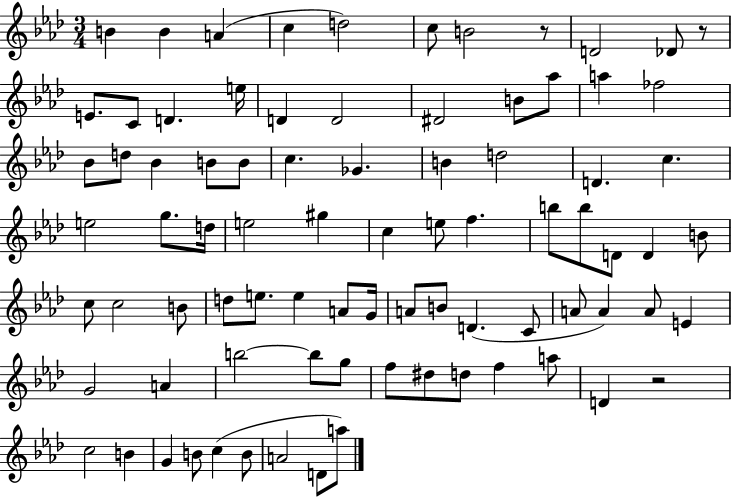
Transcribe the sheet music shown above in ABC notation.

X:1
T:
M:3/4
L:1/8
K:Ab
=B2 =B2 (=A2 | c2 =d4) | c =B4 z | =D4 _D z |
=E3/2 C =D3 =e/2 | =D2 =D4 | ^D4 =B a | =a2 _f4 |
B =d B2 =B =B | c3 _G3 | =B2 =d4 | =D3 c3 |
=e4 g3/2 =d/2 | =e4 ^g2 | c2 =e f3 | =b =b =D =D2 =B |
c c4 =B | =d =e3/2 =e2 =A G/2 | =A =B (=D3 C | =A =A2) =A =E2 |
G4 =A2 | =b4- =b g | f ^d =d f2 =a | =D2 z4 |
c4 =B2 | G2 =B (c2 =B | =A4 =D =a) |]